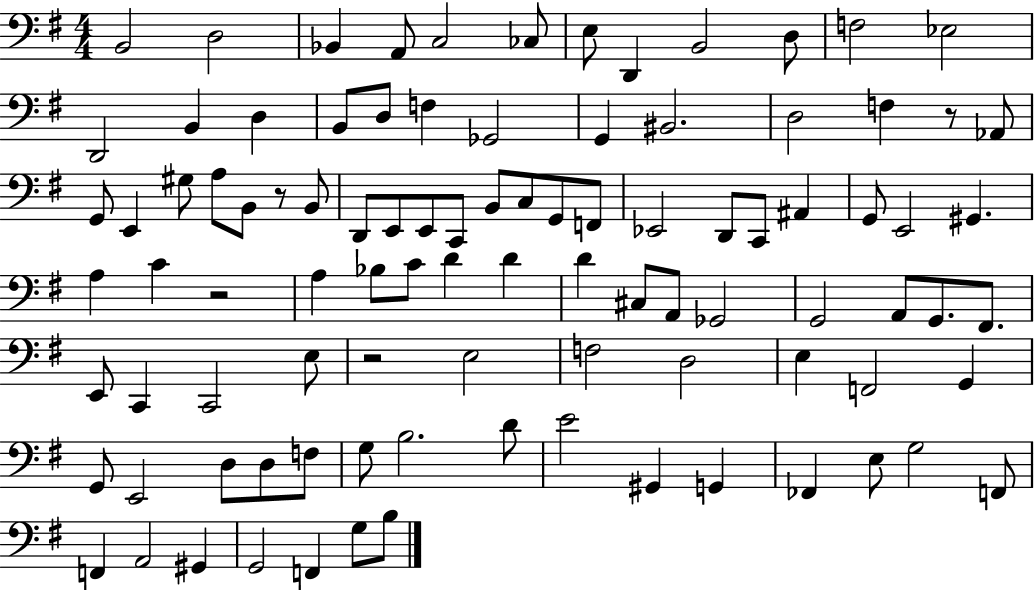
{
  \clef bass
  \numericTimeSignature
  \time 4/4
  \key g \major
  b,2 d2 | bes,4 a,8 c2 ces8 | e8 d,4 b,2 d8 | f2 ees2 | \break d,2 b,4 d4 | b,8 d8 f4 ges,2 | g,4 bis,2. | d2 f4 r8 aes,8 | \break g,8 e,4 gis8 a8 b,8 r8 b,8 | d,8 e,8 e,8 c,8 b,8 c8 g,8 f,8 | ees,2 d,8 c,8 ais,4 | g,8 e,2 gis,4. | \break a4 c'4 r2 | a4 bes8 c'8 d'4 d'4 | d'4 cis8 a,8 ges,2 | g,2 a,8 g,8. fis,8. | \break e,8 c,4 c,2 e8 | r2 e2 | f2 d2 | e4 f,2 g,4 | \break g,8 e,2 d8 d8 f8 | g8 b2. d'8 | e'2 gis,4 g,4 | fes,4 e8 g2 f,8 | \break f,4 a,2 gis,4 | g,2 f,4 g8 b8 | \bar "|."
}